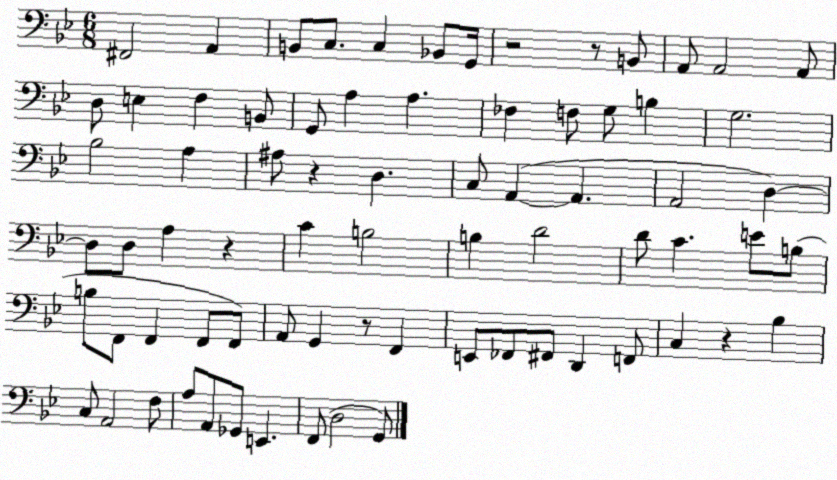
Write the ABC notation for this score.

X:1
T:
M:6/8
L:1/8
K:Bb clef=bass
^F,,4 A,,2 | =B,, C,3/2 C,2 _B,, G,,/2 | z4 z =B,, | A,, A,,4 A,, |
D, =E,2 F,2 =B,, | G,, A,2 A,3 | _F,2 =F, G, =B,2 | G,6 |
B,4 A,2 | ^A, z2 D,3 | C, (A,,2- A,,3 | A,,4 D,2-) |
D, D, A,2 z2 | C2 =B,4 | =B,2 D4 | D C3 =E (=B, |
=B, F,, F,,2 F,, F,,) | A,, G,,2 z F,,2 | =E,, _F,, ^F,, D,,2 =F,, | C,2 z2 B,2 |
C, A,,4 F, | A, A,, _G,, =E,,3 | (F,, D,4 G,,) |]